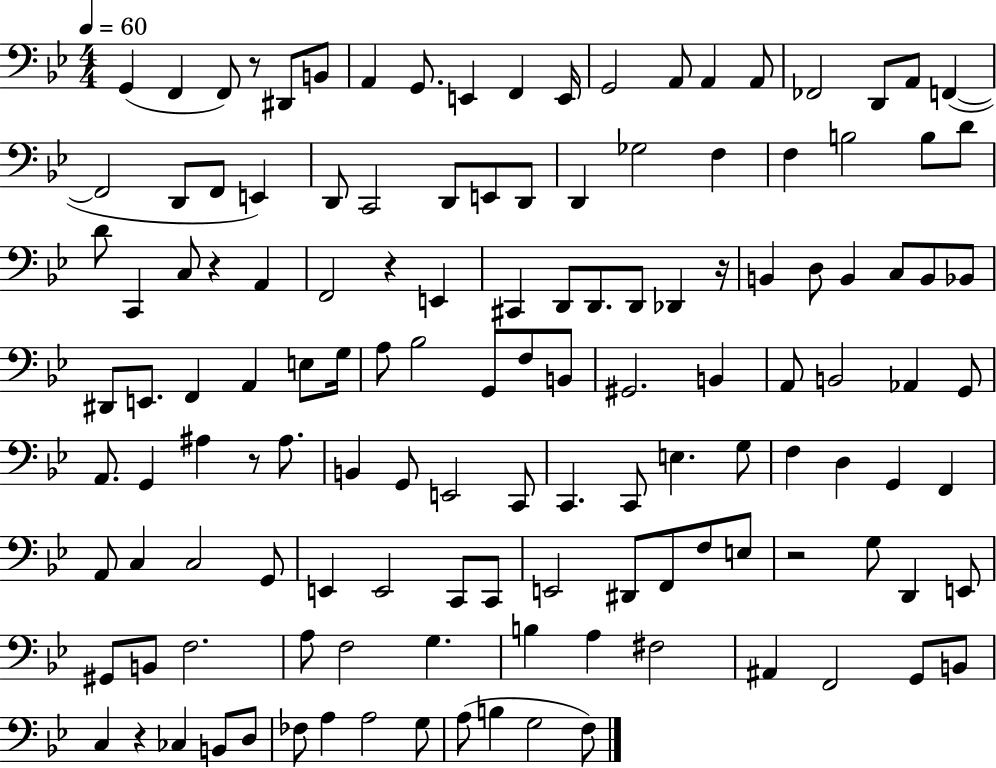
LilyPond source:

{
  \clef bass
  \numericTimeSignature
  \time 4/4
  \key bes \major
  \tempo 4 = 60
  g,4( f,4 f,8) r8 dis,8 b,8 | a,4 g,8. e,4 f,4 e,16 | g,2 a,8 a,4 a,8 | fes,2 d,8 a,8 f,4~( | \break f,2 d,8 f,8 e,4) | d,8 c,2 d,8 e,8 d,8 | d,4 ges2 f4 | f4 b2 b8 d'8 | \break d'8 c,4 c8 r4 a,4 | f,2 r4 e,4 | cis,4 d,8 d,8. d,8 des,4 r16 | b,4 d8 b,4 c8 b,8 bes,8 | \break dis,8 e,8. f,4 a,4 e8 g16 | a8 bes2 g,8 f8 b,8 | gis,2. b,4 | a,8 b,2 aes,4 g,8 | \break a,8. g,4 ais4 r8 ais8. | b,4 g,8 e,2 c,8 | c,4. c,8 e4. g8 | f4 d4 g,4 f,4 | \break a,8 c4 c2 g,8 | e,4 e,2 c,8 c,8 | e,2 dis,8 f,8 f8 e8 | r2 g8 d,4 e,8 | \break gis,8 b,8 f2. | a8 f2 g4. | b4 a4 fis2 | ais,4 f,2 g,8 b,8 | \break c4 r4 ces4 b,8 d8 | fes8 a4 a2 g8 | a8( b4 g2 f8) | \bar "|."
}